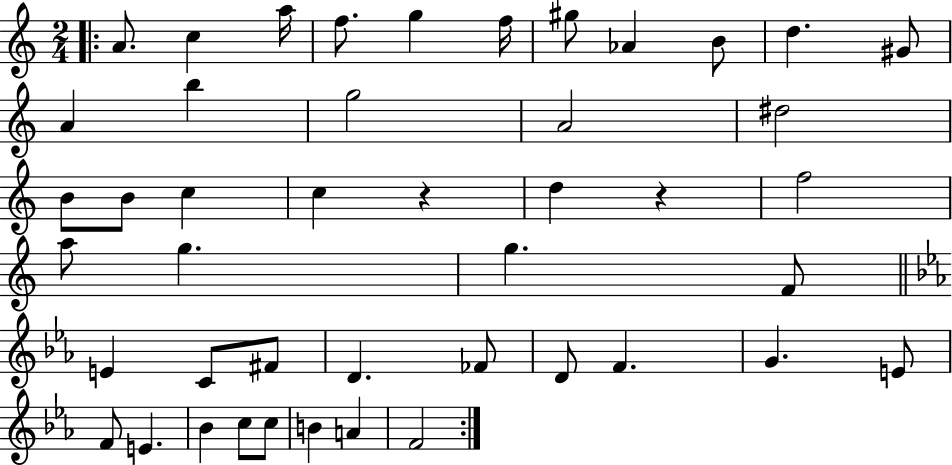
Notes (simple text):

A4/e. C5/q A5/s F5/e. G5/q F5/s G#5/e Ab4/q B4/e D5/q. G#4/e A4/q B5/q G5/h A4/h D#5/h B4/e B4/e C5/q C5/q R/q D5/q R/q F5/h A5/e G5/q. G5/q. F4/e E4/q C4/e F#4/e D4/q. Fb4/e D4/e F4/q. G4/q. E4/e F4/e E4/q. Bb4/q C5/e C5/e B4/q A4/q F4/h